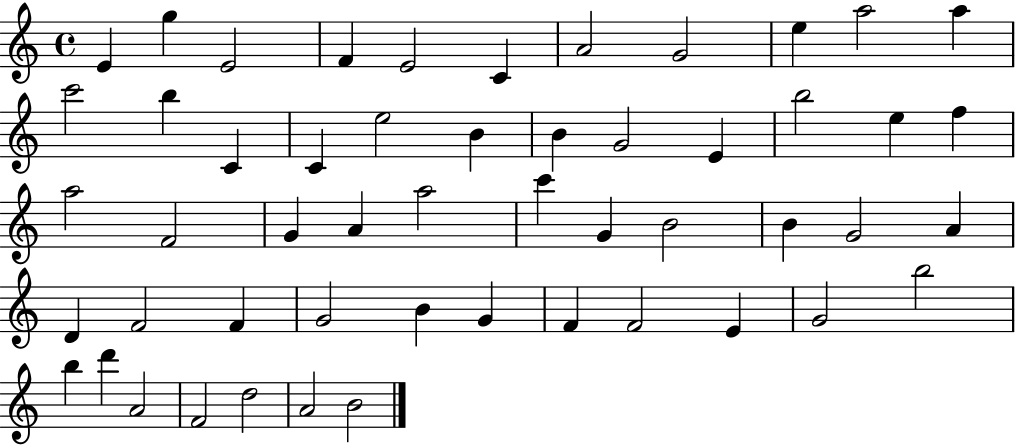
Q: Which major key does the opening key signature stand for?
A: C major